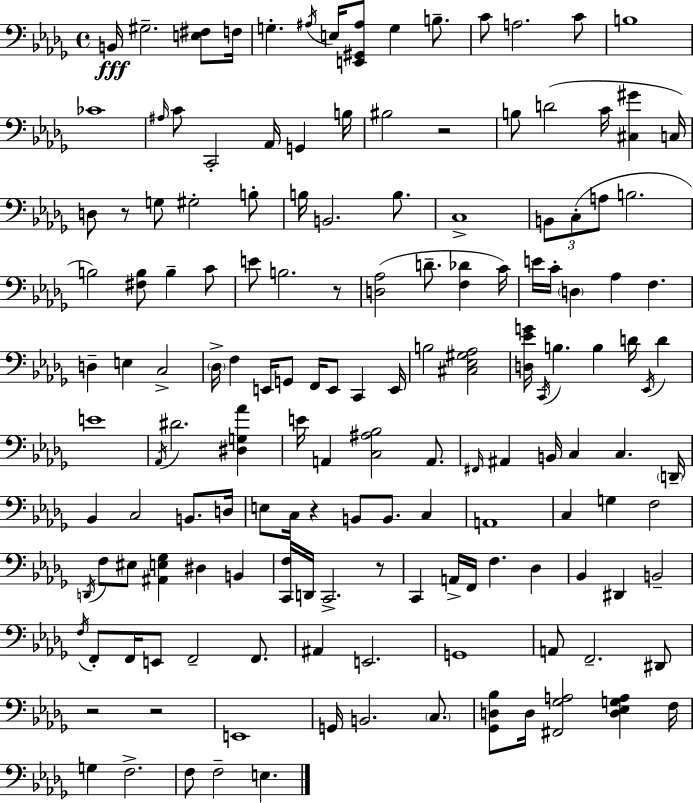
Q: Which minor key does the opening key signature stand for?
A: Bb minor